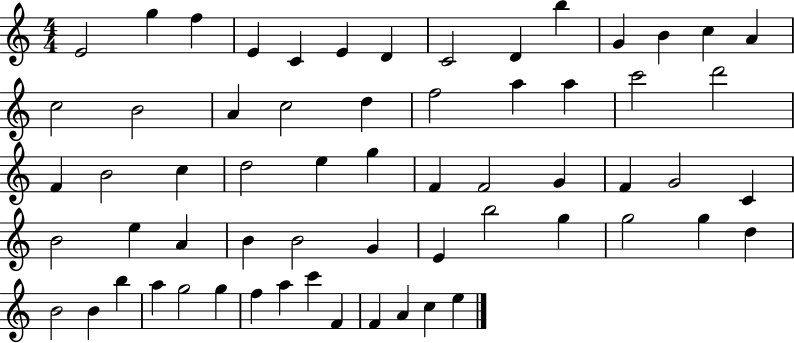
X:1
T:
M:4/4
L:1/8
K:C
E4 g2 f2 | E2 C2 E2 D2 | C4 D2 b2 | G2 B2 c2 A2 |
c4 B4 | A2 c4 d2 | f4 a2 a2 | c'4 d'4 |
F2 B4 c2 | d4 e2 g2 | F2 F4 G2 | F2 G4 C2 |
B4 e2 A2 | B2 B4 G2 | E2 b4 g2 | g4 g2 d2 |
B4 B2 b2 | a2 g4 g2 | f2 a2 c'2 F2 | F2 A2 c2 e2 |]